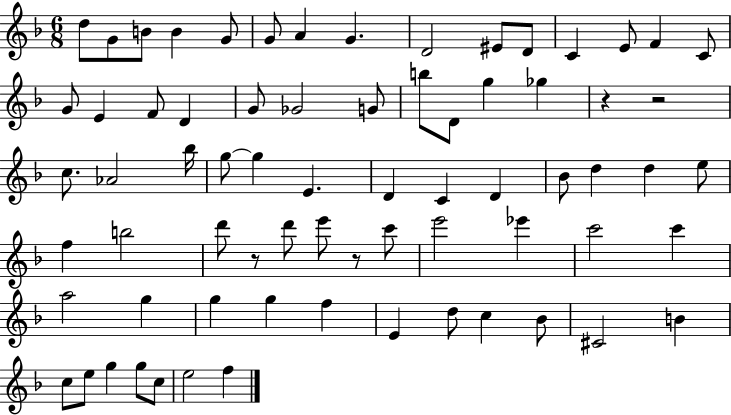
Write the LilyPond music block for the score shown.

{
  \clef treble
  \numericTimeSignature
  \time 6/8
  \key f \major
  d''8 g'8 b'8 b'4 g'8 | g'8 a'4 g'4. | d'2 eis'8 d'8 | c'4 e'8 f'4 c'8 | \break g'8 e'4 f'8 d'4 | g'8 ges'2 g'8 | b''8 d'8 g''4 ges''4 | r4 r2 | \break c''8. aes'2 bes''16 | g''8~ g''4 e'4. | d'4 c'4 d'4 | bes'8 d''4 d''4 e''8 | \break f''4 b''2 | d'''8 r8 d'''8 e'''8 r8 c'''8 | e'''2 ees'''4 | c'''2 c'''4 | \break a''2 g''4 | g''4 g''4 f''4 | e'4 d''8 c''4 bes'8 | cis'2 b'4 | \break c''8 e''8 g''4 g''8 c''8 | e''2 f''4 | \bar "|."
}